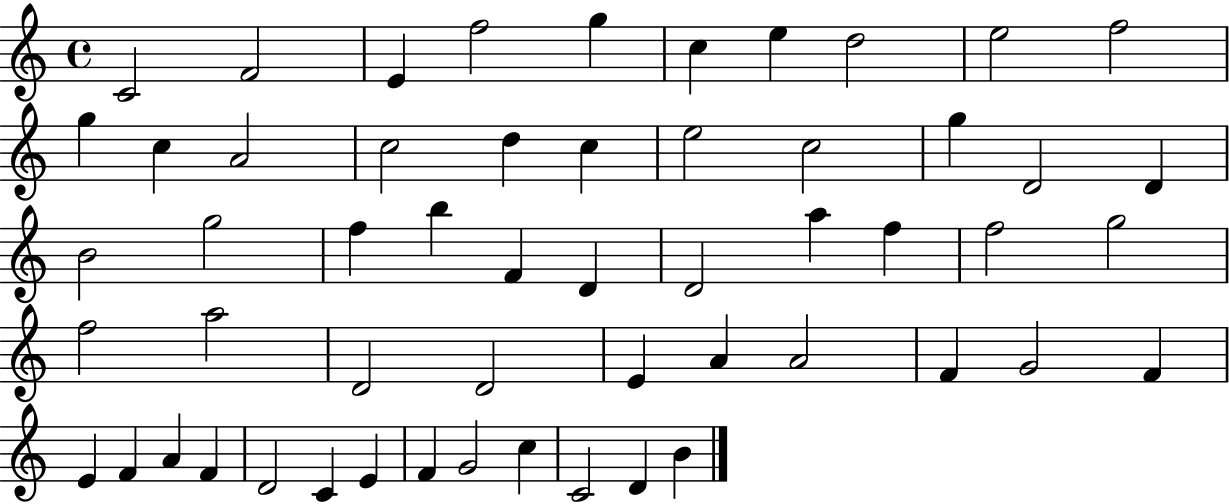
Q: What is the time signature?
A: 4/4